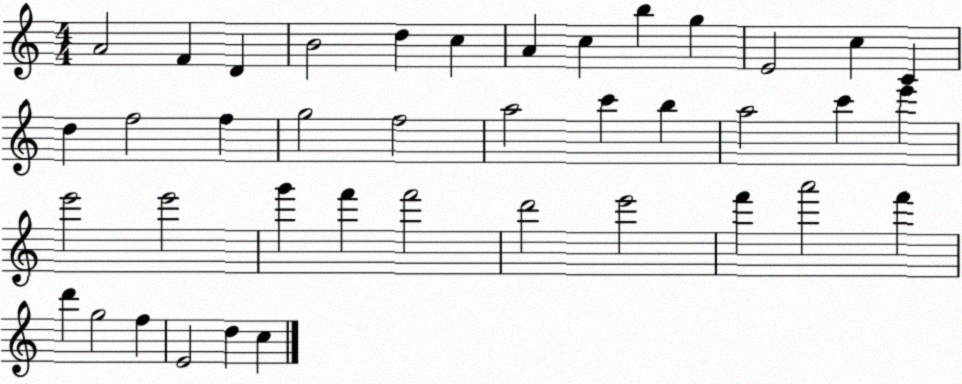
X:1
T:
M:4/4
L:1/8
K:C
A4 F2 D2 | B4 d2 c2 | A2 c2 b2 g2 | E4 c2 C2 |
d2 f4 f2 | g4 f4 | a4 c'2 b2 | a4 c'2 e'2 |
e'4 e'4 | g'2 f'2 f'4 | d'4 e'4 | f'2 a'4 f'2 |
d'2 g4 f2 | E4 d2 c2 |]